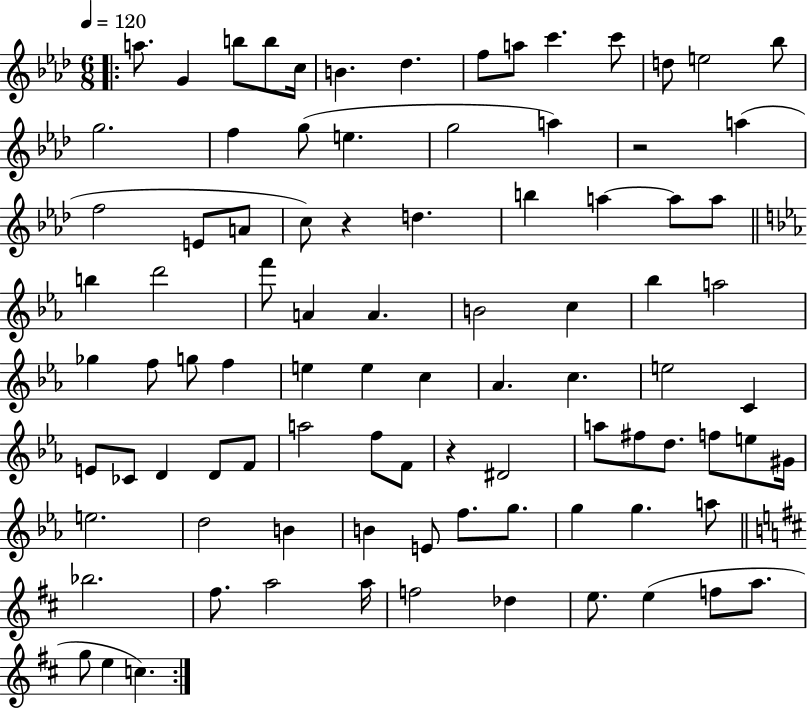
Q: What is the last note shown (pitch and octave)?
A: C5